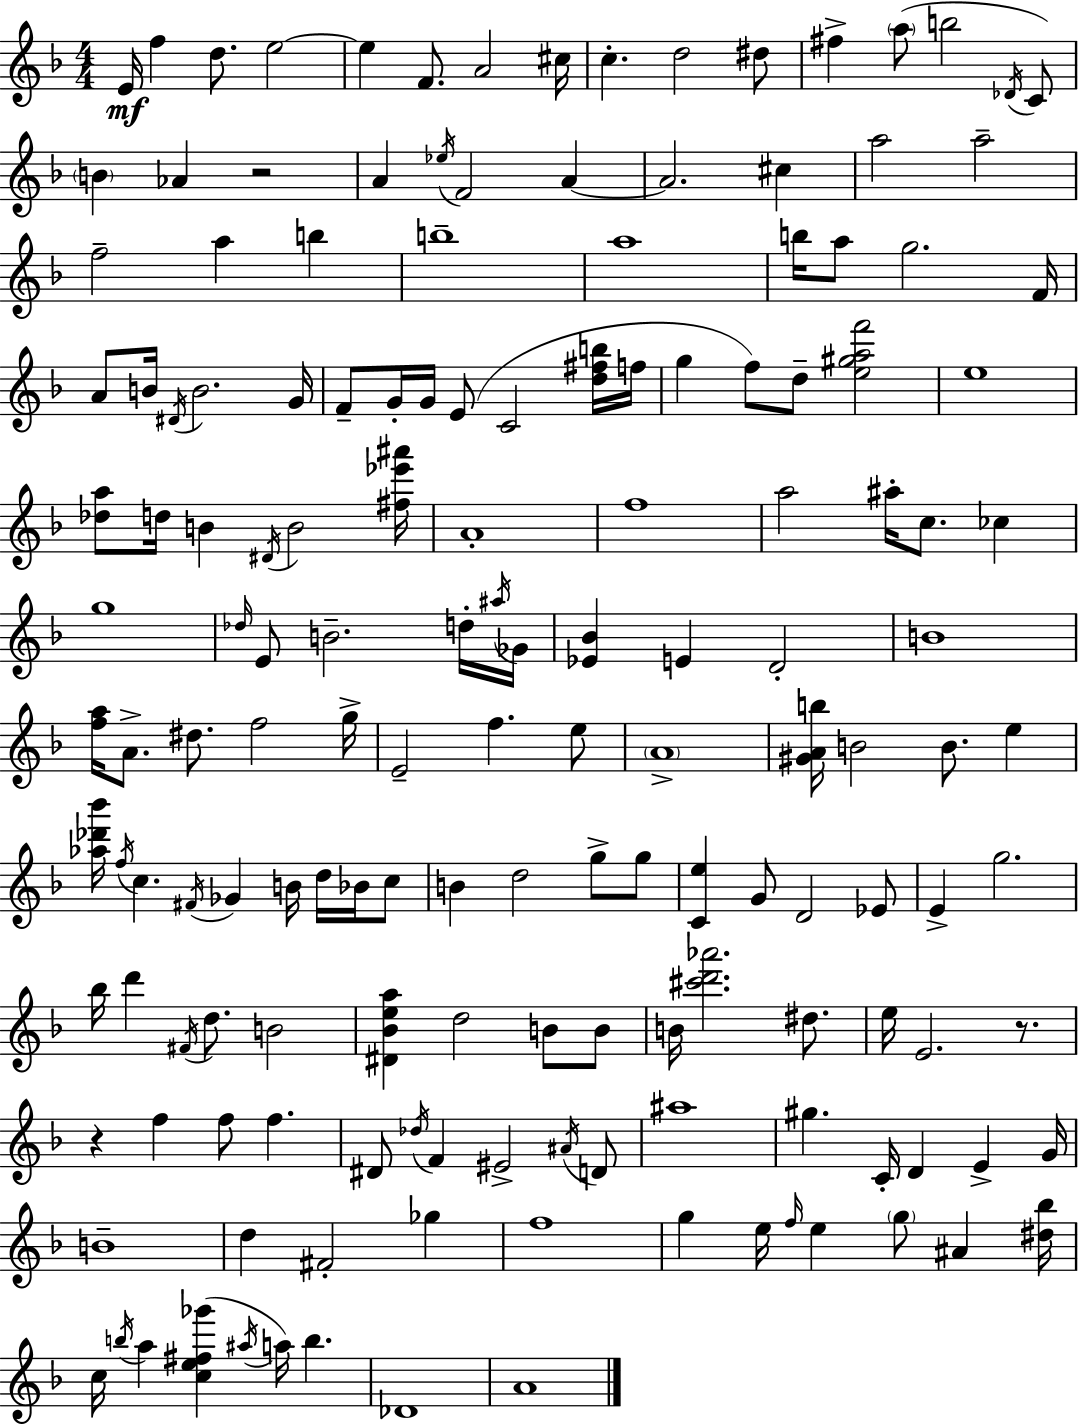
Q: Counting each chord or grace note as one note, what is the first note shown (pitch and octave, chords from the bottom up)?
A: E4